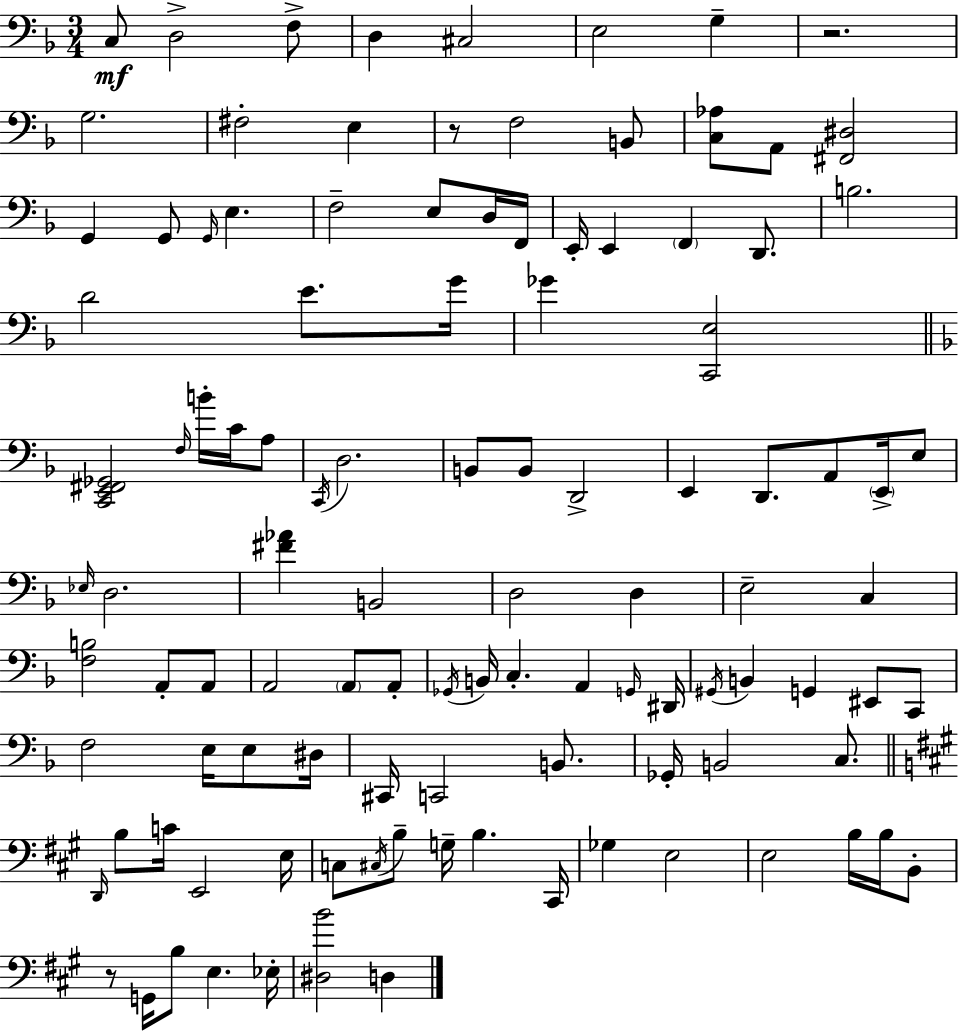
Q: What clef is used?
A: bass